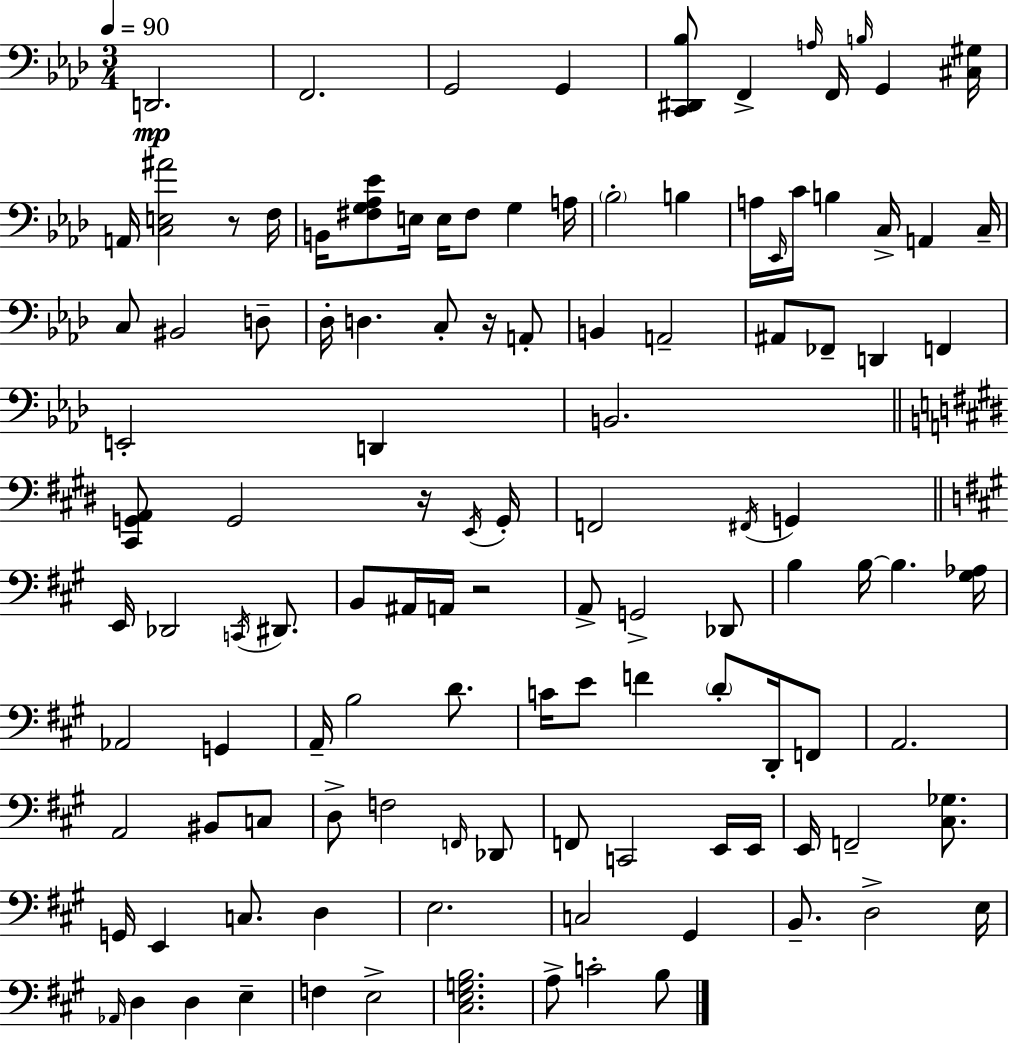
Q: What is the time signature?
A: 3/4